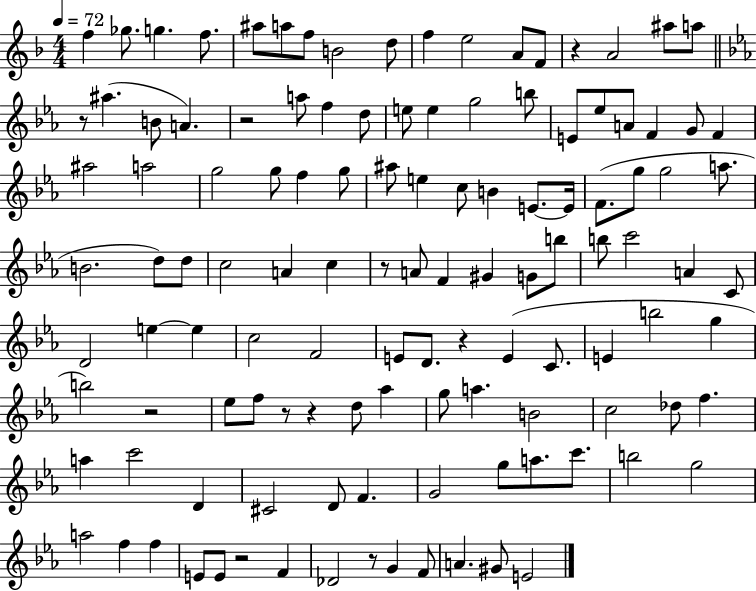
{
  \clef treble
  \numericTimeSignature
  \time 4/4
  \key f \major
  \tempo 4 = 72
  f''4 ges''8. g''4. f''8. | ais''8 a''8 f''8 b'2 d''8 | f''4 e''2 a'8 f'8 | r4 a'2 ais''8 a''8 | \break \bar "||" \break \key c \minor r8 ais''4.( b'8 a'4.) | r2 a''8 f''4 d''8 | e''8 e''4 g''2 b''8 | e'8 ees''8 a'8 f'4 g'8 f'4 | \break ais''2 a''2 | g''2 g''8 f''4 g''8 | ais''8 e''4 c''8 b'4 e'8.~ e'16 | f'8.( g''8 g''2 a''8. | \break b'2. d''8) d''8 | c''2 a'4 c''4 | r8 a'8 f'4 gis'4 g'8 b''8 | b''8 c'''2 a'4 c'8 | \break d'2 e''4~ e''4 | c''2 f'2 | e'8 d'8. r4 e'4( c'8. | e'4 b''2 g''4 | \break b''2) r2 | ees''8 f''8 r8 r4 d''8 aes''4 | g''8 a''4. b'2 | c''2 des''8 f''4. | \break a''4 c'''2 d'4 | cis'2 d'8 f'4. | g'2 g''8 a''8. c'''8. | b''2 g''2 | \break a''2 f''4 f''4 | e'8 e'8 r2 f'4 | des'2 r8 g'4 f'8 | a'4. gis'8 e'2 | \break \bar "|."
}